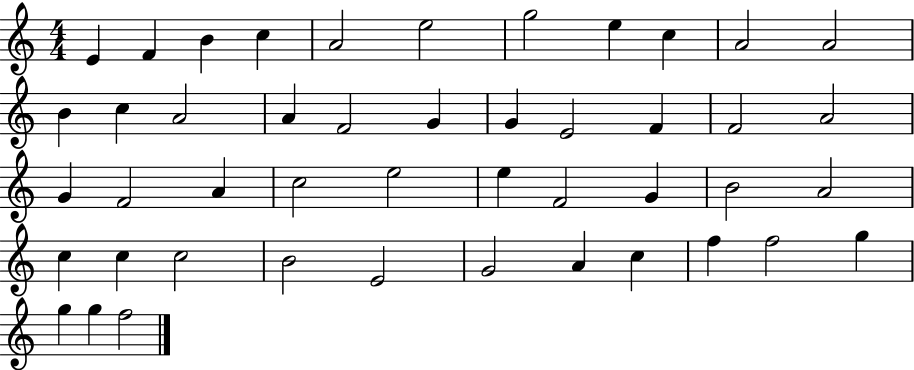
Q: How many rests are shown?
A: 0